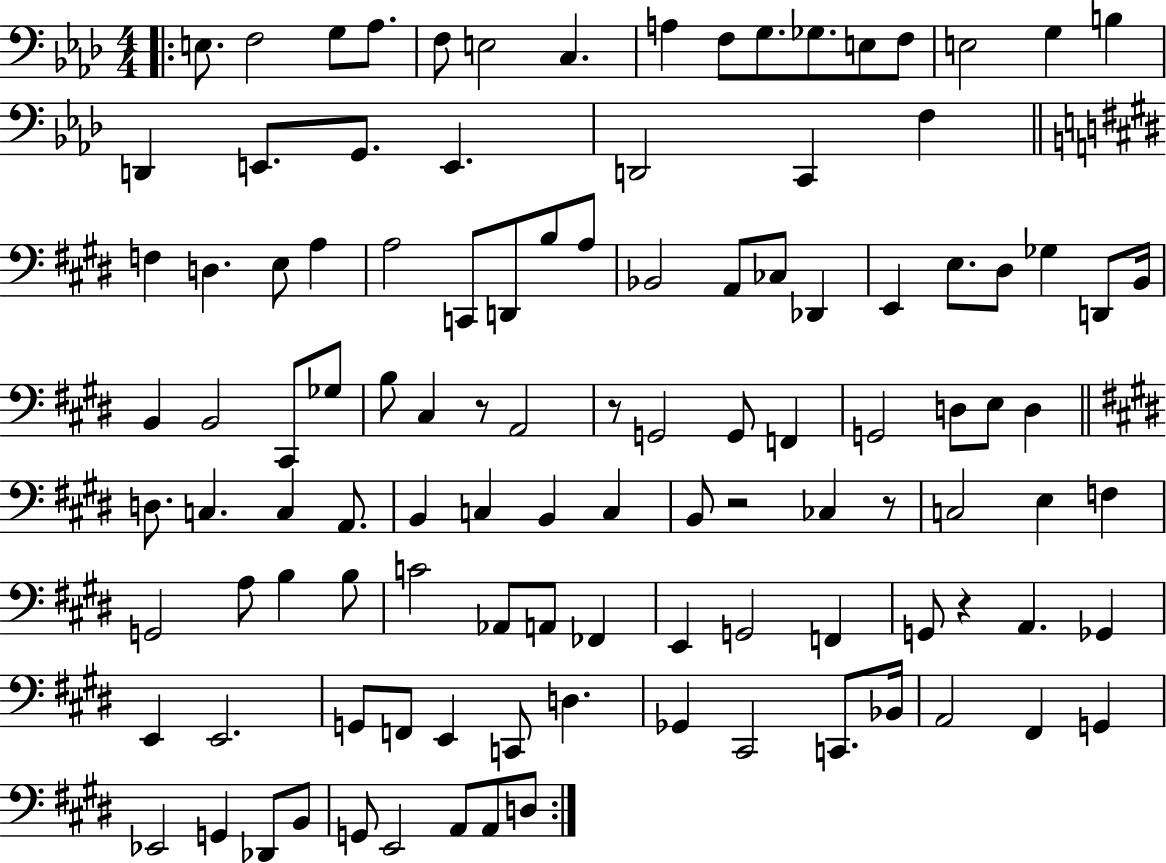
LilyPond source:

{
  \clef bass
  \numericTimeSignature
  \time 4/4
  \key aes \major
  \repeat volta 2 { \bar ".|:" e8. f2 g8 aes8. | f8 e2 c4. | a4 f8 g8. ges8. e8 f8 | e2 g4 b4 | \break d,4 e,8. g,8. e,4. | d,2 c,4 f4 | \bar "||" \break \key e \major f4 d4. e8 a4 | a2 c,8 d,8 b8 a8 | bes,2 a,8 ces8 des,4 | e,4 e8. dis8 ges4 d,8 b,16 | \break b,4 b,2 cis,8 ges8 | b8 cis4 r8 a,2 | r8 g,2 g,8 f,4 | g,2 d8 e8 d4 | \break \bar "||" \break \key e \major d8. c4. c4 a,8. | b,4 c4 b,4 c4 | b,8 r2 ces4 r8 | c2 e4 f4 | \break g,2 a8 b4 b8 | c'2 aes,8 a,8 fes,4 | e,4 g,2 f,4 | g,8 r4 a,4. ges,4 | \break e,4 e,2. | g,8 f,8 e,4 c,8 d4. | ges,4 cis,2 c,8. bes,16 | a,2 fis,4 g,4 | \break ees,2 g,4 des,8 b,8 | g,8 e,2 a,8 a,8 d8 | }
}